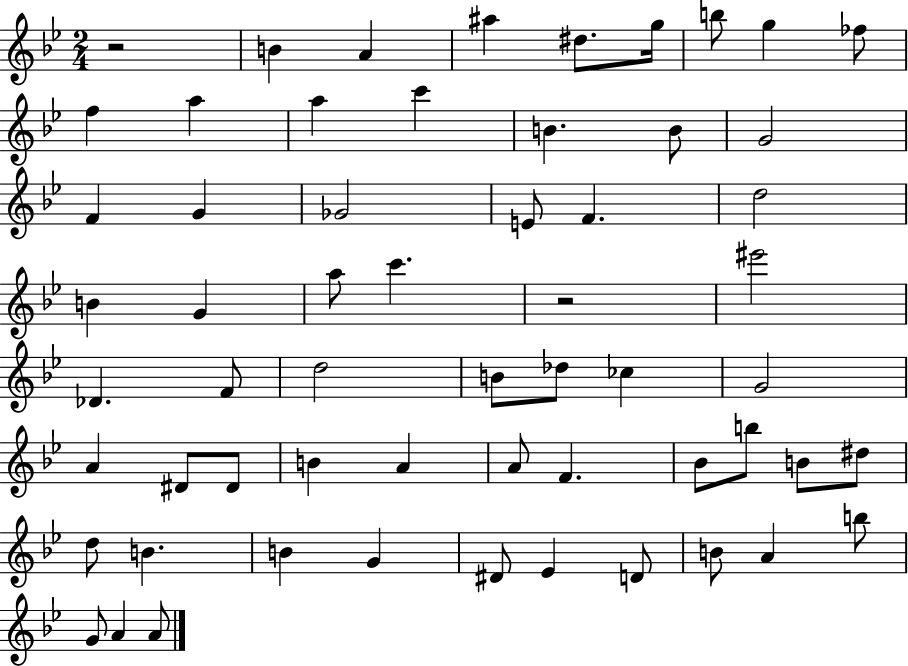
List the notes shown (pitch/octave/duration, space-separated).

R/h B4/q A4/q A#5/q D#5/e. G5/s B5/e G5/q Fb5/e F5/q A5/q A5/q C6/q B4/q. B4/e G4/h F4/q G4/q Gb4/h E4/e F4/q. D5/h B4/q G4/q A5/e C6/q. R/h E#6/h Db4/q. F4/e D5/h B4/e Db5/e Cb5/q G4/h A4/q D#4/e D#4/e B4/q A4/q A4/e F4/q. Bb4/e B5/e B4/e D#5/e D5/e B4/q. B4/q G4/q D#4/e Eb4/q D4/e B4/e A4/q B5/e G4/e A4/q A4/e